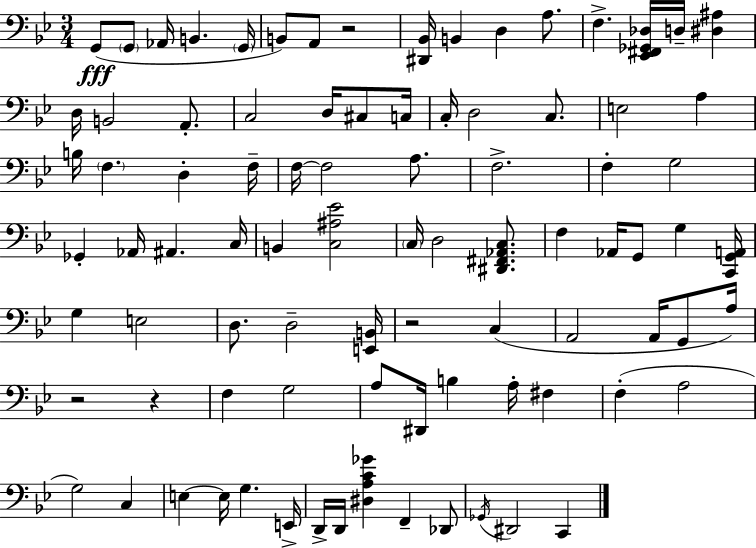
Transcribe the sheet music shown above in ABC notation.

X:1
T:
M:3/4
L:1/8
K:Gm clef=bass
(!fff!G,, G,, _A,,/2 =B,,3 G,,/2 | =B,,) A,, z4 | [^D,,B,,]/2 =B,,2 =D,2 A,3/2 | !accent!F,3 [E,,^F,,_G,,_D,]/2 !tenuto!=D,/2 [^D,^A,]2 |
D,/2 =B,,4 .A,,3/2 | C,4 D,/2 ^C, =C,/2 | .C,/2 D,4 C,3/2 | =E,4 A,2 |
=B,/2 F,3 .D,2 !tenuto!F,/2 | F,/2- F,4 A,3/2 | !accent!F,6 | .F,2 G,4 |
._G,,2 _A,,/2 ^A,,3 C,/2 | =B,,2 [C,^A,E]4 | C,/2 D,4 [^D,,^F,,_A,,C,]3/2 | F,2 _A,,/2 G,, G,2 [C,,G,,=A,,]/2 |
G,2 =E,4 | D,3/2 !tenuto!D,4 [=E,,=B,,]/2 | z4 (C,2 | A,,4 A,,/2 G,, A,/2) |
z4 z2 | F,2 G,4 | A, ^D,,/2 =B,2 .A,/2 ^F,2 | (.F,2 A,4 |
G,4) C,2 | =E,2- =E,/2 G,3 !accent!=E,,/2 | !accent!D,,/2 D,,/2 [^D,A,C_G]2 !tenuto!F,,2 _D,, | {/_G,,/2} ^D,,4 C,,2 |]